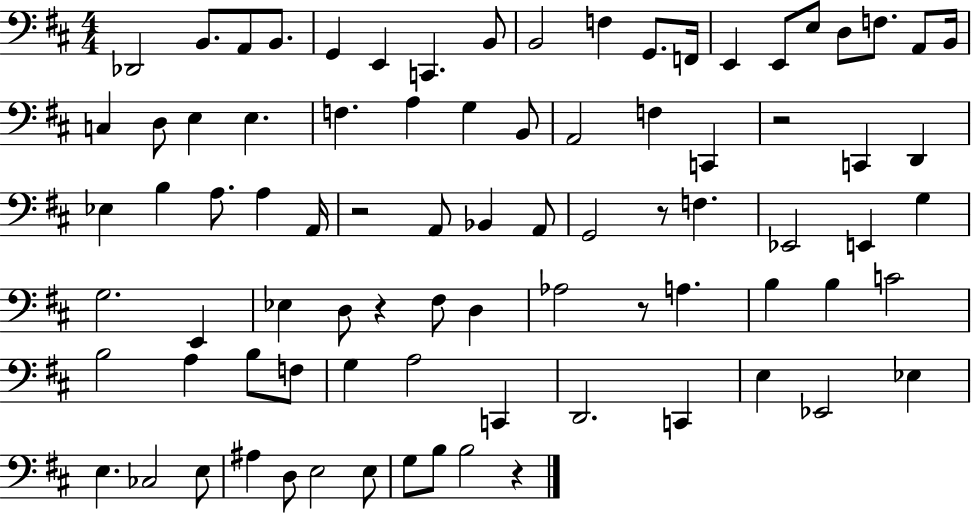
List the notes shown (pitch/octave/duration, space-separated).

Db2/h B2/e. A2/e B2/e. G2/q E2/q C2/q. B2/e B2/h F3/q G2/e. F2/s E2/q E2/e E3/e D3/e F3/e. A2/e B2/s C3/q D3/e E3/q E3/q. F3/q. A3/q G3/q B2/e A2/h F3/q C2/q R/h C2/q D2/q Eb3/q B3/q A3/e. A3/q A2/s R/h A2/e Bb2/q A2/e G2/h R/e F3/q. Eb2/h E2/q G3/q G3/h. E2/q Eb3/q D3/e R/q F#3/e D3/q Ab3/h R/e A3/q. B3/q B3/q C4/h B3/h A3/q B3/e F3/e G3/q A3/h C2/q D2/h. C2/q E3/q Eb2/h Eb3/q E3/q. Cb3/h E3/e A#3/q D3/e E3/h E3/e G3/e B3/e B3/h R/q